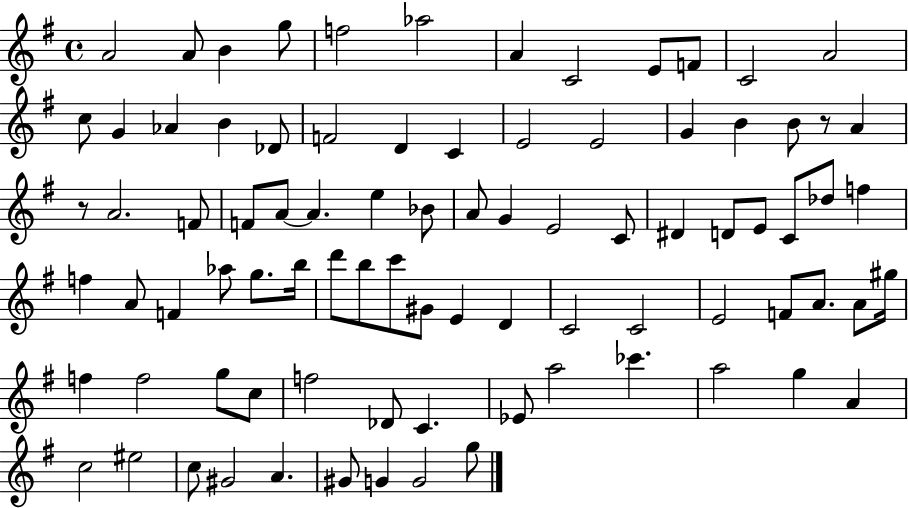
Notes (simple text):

A4/h A4/e B4/q G5/e F5/h Ab5/h A4/q C4/h E4/e F4/e C4/h A4/h C5/e G4/q Ab4/q B4/q Db4/e F4/h D4/q C4/q E4/h E4/h G4/q B4/q B4/e R/e A4/q R/e A4/h. F4/e F4/e A4/e A4/q. E5/q Bb4/e A4/e G4/q E4/h C4/e D#4/q D4/e E4/e C4/e Db5/e F5/q F5/q A4/e F4/q Ab5/e G5/e. B5/s D6/e B5/e C6/e G#4/e E4/q D4/q C4/h C4/h E4/h F4/e A4/e. A4/e G#5/s F5/q F5/h G5/e C5/e F5/h Db4/e C4/q. Eb4/e A5/h Cb6/q. A5/h G5/q A4/q C5/h E#5/h C5/e G#4/h A4/q. G#4/e G4/q G4/h G5/e